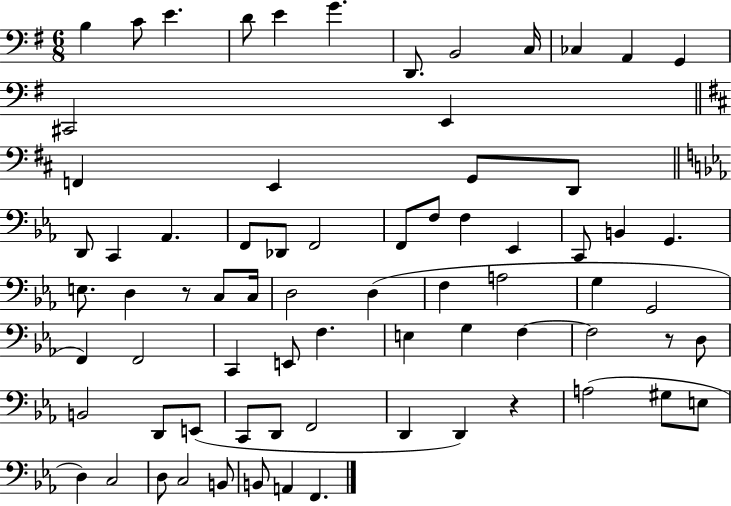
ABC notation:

X:1
T:
M:6/8
L:1/8
K:G clef=bass
B,2 C E3 | D E2 G3 | D,,3/2 B,,4 C,/2 | _C,2 A,,2 G,,2 |
^C,,4 E,,2 ||
K:Bm clef=bass
=F,,2 E,,2 G,, D,, ||
K:Eb clef=bass
D,, C,,2 A,,3 | F,, _D,, F,,4 | F,, F, F,2 E,,2 | C,, =B,,2 G,,3 |
=E,3/2 D,2 z C, C,/2 | D,4 (D,2 | F,2 =A,4 | G,2 G,,4 |
F,,2) F,,4 | C,,2 =E,, F,3 | =E,2 G,2 F,2- | F,4 z D, |
=B,,4 D,, (=E,, | C,, D,, F,,4 | D,,2 D,,2) z2 | (=A,4 ^G, =E, |
D,2) C,4 | D, C,4 =B,, | =B,, =A,,2 F,,3 |]